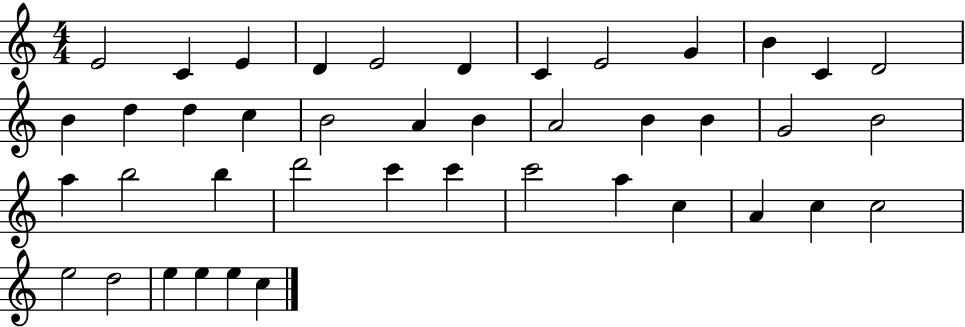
E4/h C4/q E4/q D4/q E4/h D4/q C4/q E4/h G4/q B4/q C4/q D4/h B4/q D5/q D5/q C5/q B4/h A4/q B4/q A4/h B4/q B4/q G4/h B4/h A5/q B5/h B5/q D6/h C6/q C6/q C6/h A5/q C5/q A4/q C5/q C5/h E5/h D5/h E5/q E5/q E5/q C5/q